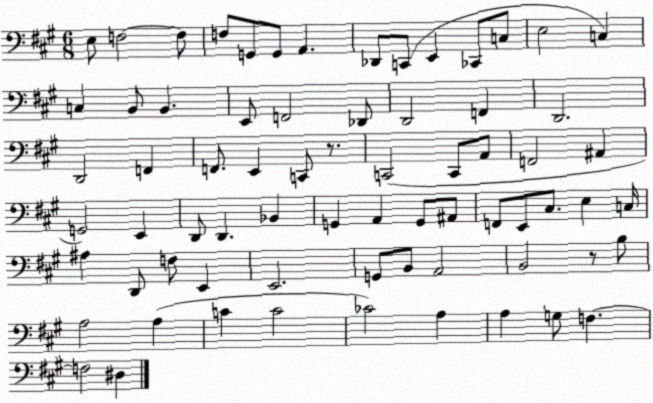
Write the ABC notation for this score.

X:1
T:
M:6/8
L:1/8
K:A clef=bass
E, =F,4- =F, | =F, =G,, =G,, A,,3 | _D,, (=C,, E,,2 _C,, =C, | E,4 =C,2) |
=C,2 B,, B,,3 | E,, =F,,4 _D,, | D,,4 =F,,2 | D,,6 |
D,,4 =F,,2 | =F,,3/2 E,,2 =C,, z3/2 | (=C,,4 =C,, A,, | =F,,4 ^A,,2 |
=G,,4) E,,2 | D,, D,,3 _B,,2 | =G,,2 A,,2 =G,, ^A,, | =F,, E,, C,3/2 E,2 =C,/2 |
^A,2 D,, =F, E,,2 | E,,6 | =G,, B,, A,,4 | B,,4 z B, |
A,4 (A,2 | =C2 =C4 | _C4) A,2 | A,2 =G, =F,3- |
=F,4 ^D,2 |]